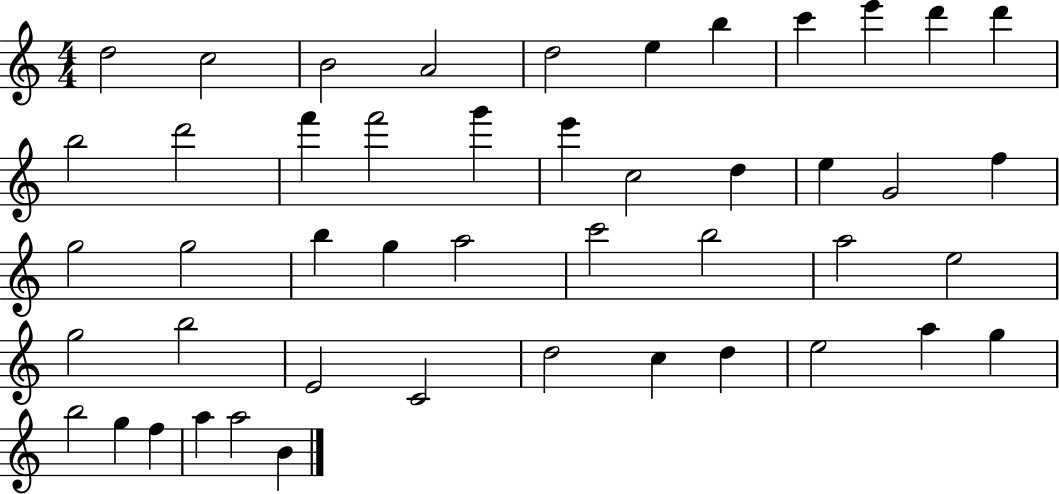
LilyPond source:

{
  \clef treble
  \numericTimeSignature
  \time 4/4
  \key c \major
  d''2 c''2 | b'2 a'2 | d''2 e''4 b''4 | c'''4 e'''4 d'''4 d'''4 | \break b''2 d'''2 | f'''4 f'''2 g'''4 | e'''4 c''2 d''4 | e''4 g'2 f''4 | \break g''2 g''2 | b''4 g''4 a''2 | c'''2 b''2 | a''2 e''2 | \break g''2 b''2 | e'2 c'2 | d''2 c''4 d''4 | e''2 a''4 g''4 | \break b''2 g''4 f''4 | a''4 a''2 b'4 | \bar "|."
}